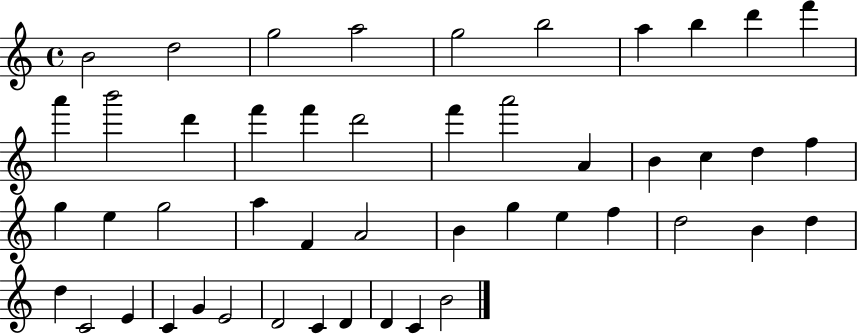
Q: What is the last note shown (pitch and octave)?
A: B4